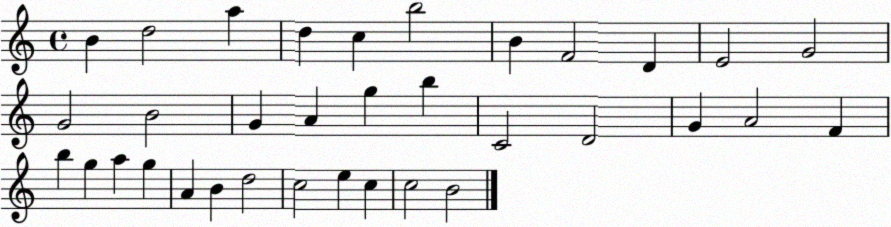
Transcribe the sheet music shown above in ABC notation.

X:1
T:
M:C
L:1/8
K:C
B2 d4 a2 | d2 c2 b4 | B2 F4 D2 | E4 G4 |
G4 B4 | G2 A2 g2 b2 | C4 D4 | G2 A4 F2 |
b2 g2 a2 g2 | A2 B2 d4 | c4 e2 c2 | c4 B4 |]